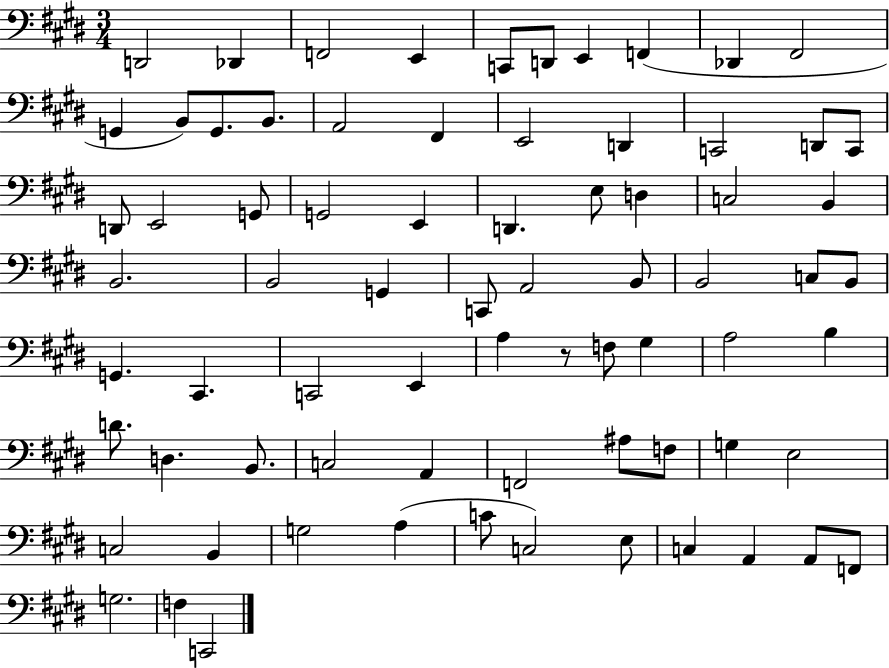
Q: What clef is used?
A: bass